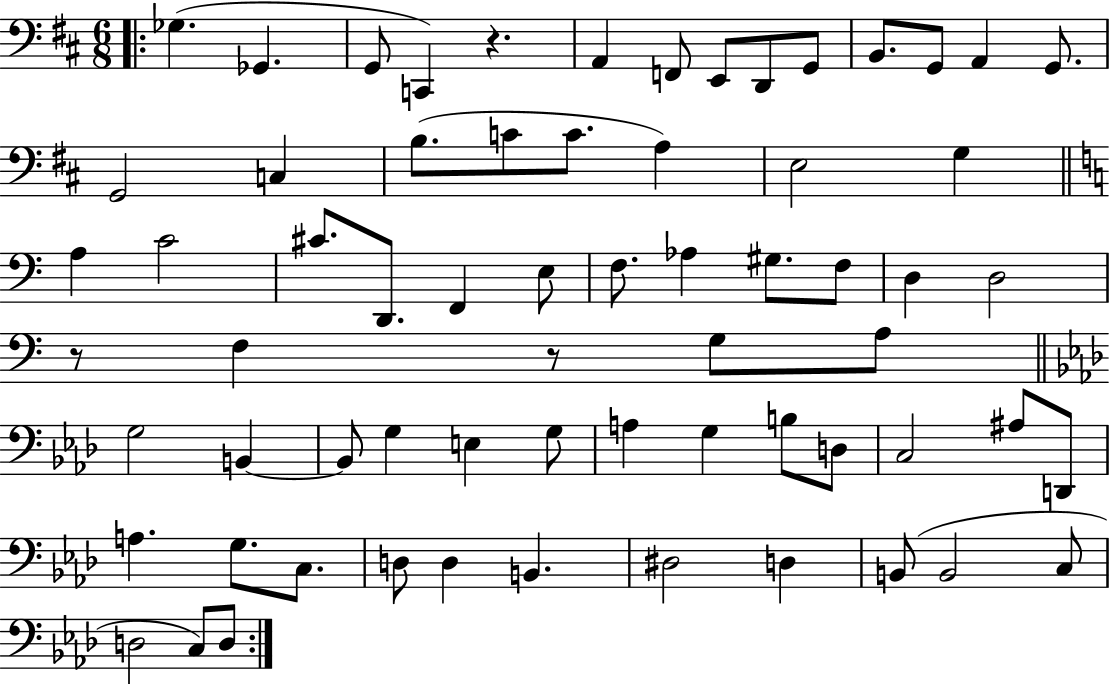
{
  \clef bass
  \numericTimeSignature
  \time 6/8
  \key d \major
  \repeat volta 2 { \bar ".|:" ges4.( ges,4. | g,8 c,4) r4. | a,4 f,8 e,8 d,8 g,8 | b,8. g,8 a,4 g,8. | \break g,2 c4 | b8.( c'8 c'8. a4) | e2 g4 | \bar "||" \break \key a \minor a4 c'2 | cis'8. d,8. f,4 e8 | f8. aes4 gis8. f8 | d4 d2 | \break r8 f4 r8 g8 a8 | \bar "||" \break \key aes \major g2 b,4~ | b,8 g4 e4 g8 | a4 g4 b8 d8 | c2 ais8 d,8 | \break a4. g8. c8. | d8 d4 b,4. | dis2 d4 | b,8( b,2 c8 | \break d2 c8) d8 | }
}